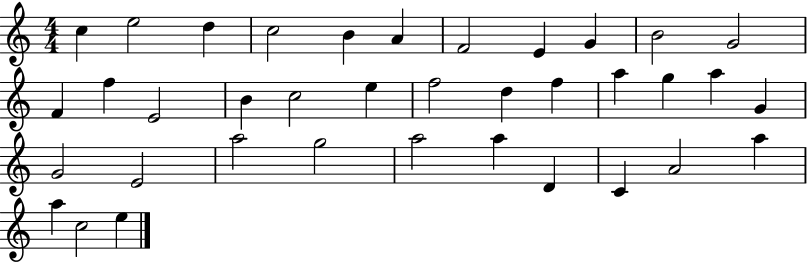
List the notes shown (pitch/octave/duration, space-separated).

C5/q E5/h D5/q C5/h B4/q A4/q F4/h E4/q G4/q B4/h G4/h F4/q F5/q E4/h B4/q C5/h E5/q F5/h D5/q F5/q A5/q G5/q A5/q G4/q G4/h E4/h A5/h G5/h A5/h A5/q D4/q C4/q A4/h A5/q A5/q C5/h E5/q